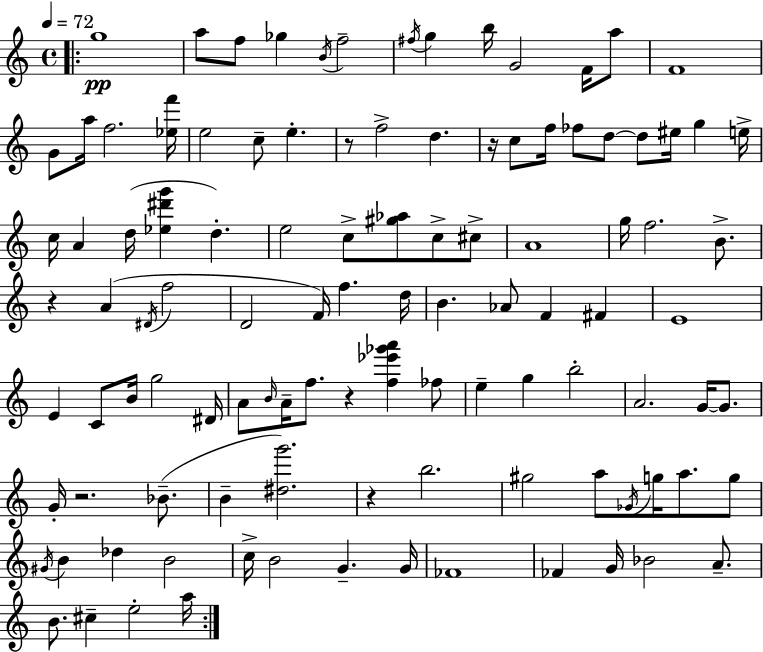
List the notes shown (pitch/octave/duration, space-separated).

G5/w A5/e F5/e Gb5/q {B4/s} F5/h {F#5/s} G5/q B5/s G4/h F4/s A5/e F4/w G4/e A5/s F5/h. [Eb5,F6]/s E5/h C5/e E5/q. R/e F5/h D5/q. R/s C5/e F5/s Fb5/e D5/e D5/e E#5/s G5/q E5/s C5/s A4/q D5/s [Eb5,D#6,G6]/q D5/q. E5/h C5/e [G#5,Ab5]/e C5/e C#5/e A4/w G5/s F5/h. B4/e. R/q A4/q {D#4/s} F5/h D4/h F4/s F5/q. D5/s B4/q. Ab4/e F4/q F#4/q E4/w E4/q C4/e B4/s G5/h D#4/s A4/e {B4/s} A4/s F5/e. R/q [F5,Eb6,Gb6,A6]/q Fb5/e E5/q G5/q B5/h A4/h. G4/s G4/e. G4/s R/h. Bb4/e. B4/q [D#5,G6]/h. R/q B5/h. G#5/h A5/e {Gb4/s} G5/s A5/e. G5/e {G#4/s} B4/q Db5/q B4/h C5/s B4/h G4/q. G4/s Fb4/w Fb4/q G4/s Bb4/h A4/e. B4/e. C#5/q E5/h A5/s